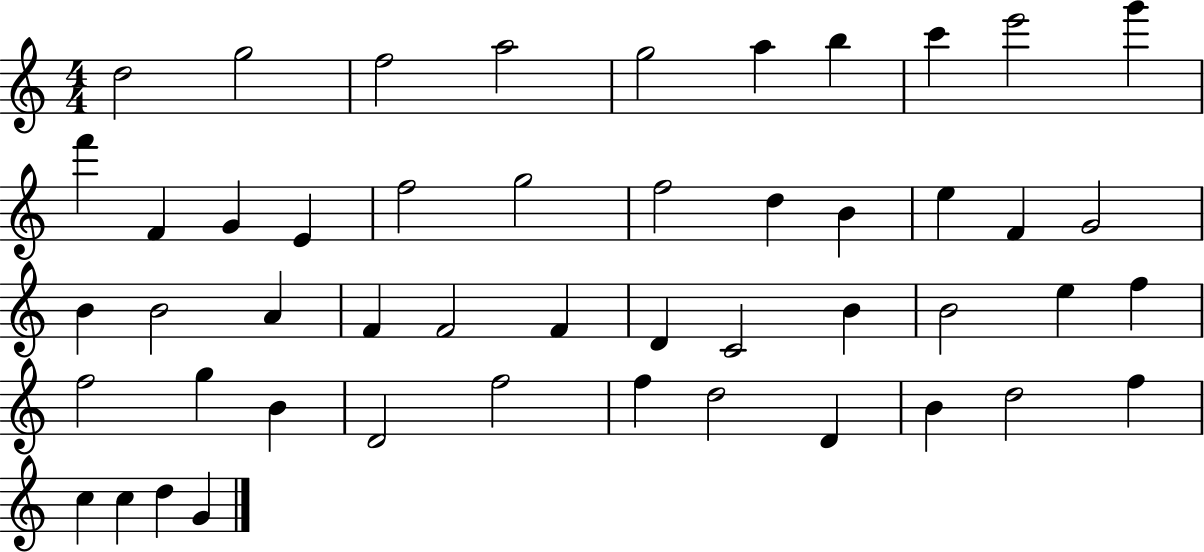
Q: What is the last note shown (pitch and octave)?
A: G4